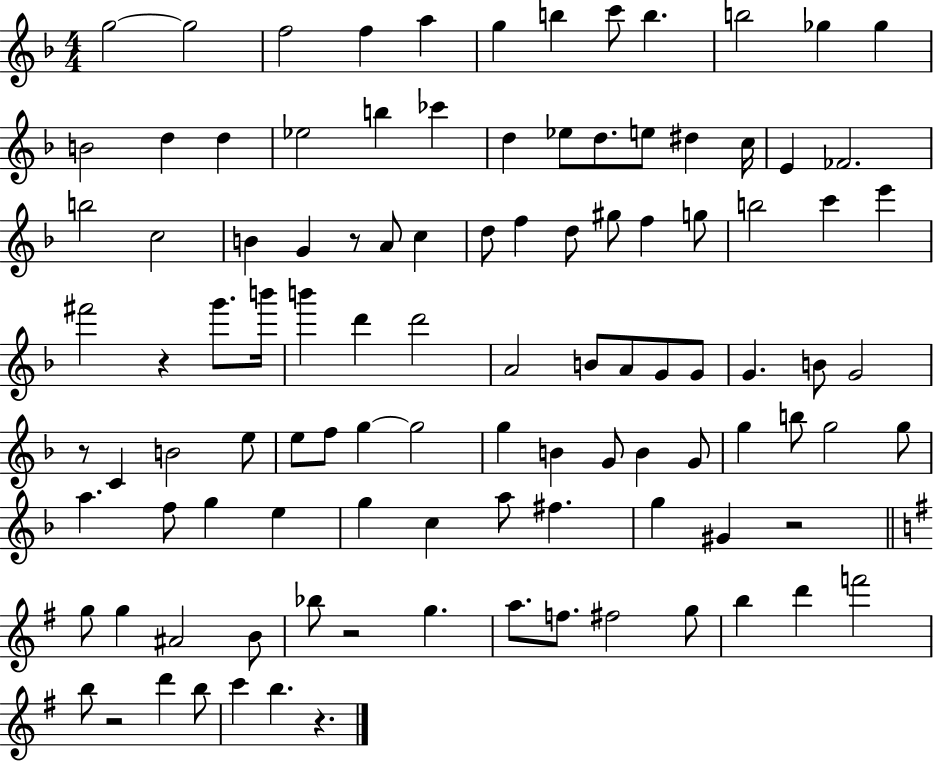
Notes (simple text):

G5/h G5/h F5/h F5/q A5/q G5/q B5/q C6/e B5/q. B5/h Gb5/q Gb5/q B4/h D5/q D5/q Eb5/h B5/q Cb6/q D5/q Eb5/e D5/e. E5/e D#5/q C5/s E4/q Fb4/h. B5/h C5/h B4/q G4/q R/e A4/e C5/q D5/e F5/q D5/e G#5/e F5/q G5/e B5/h C6/q E6/q F#6/h R/q G6/e. B6/s B6/q D6/q D6/h A4/h B4/e A4/e G4/e G4/e G4/q. B4/e G4/h R/e C4/q B4/h E5/e E5/e F5/e G5/q G5/h G5/q B4/q G4/e B4/q G4/e G5/q B5/e G5/h G5/e A5/q. F5/e G5/q E5/q G5/q C5/q A5/e F#5/q. G5/q G#4/q R/h G5/e G5/q A#4/h B4/e Bb5/e R/h G5/q. A5/e. F5/e. F#5/h G5/e B5/q D6/q F6/h B5/e R/h D6/q B5/e C6/q B5/q. R/q.